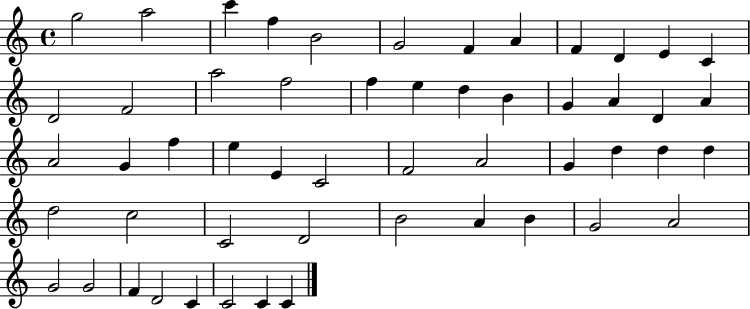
X:1
T:
M:C
L:1/8
K:C
g4 a4 | c'2 f2 B4 | G4 F2 A2 | F2 D2 E2 C2 |
D4 F4 | a4 f4 | f2 e2 d2 B2 | G2 A2 D2 A2 |
A4 G2 f2 | e2 E2 C4 | F4 A4 | G2 d2 d2 d2 |
d4 c4 | C4 D4 | B4 A2 B2 | G4 A4 |
G4 G4 | F2 D4 C2 | C4 C2 C2 |]